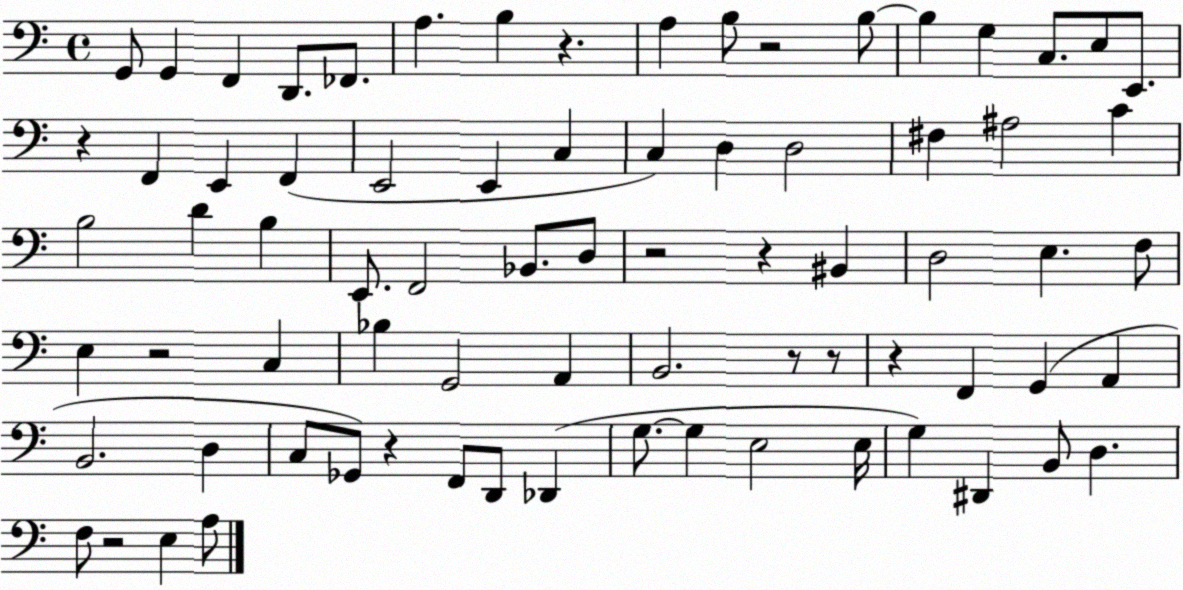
X:1
T:
M:C
L:1/8
K:C clef=bass
G,, G,,2 F,,2 D,,3/2 _F,,3/2 | A,3 B,2 z3 | A,2 B, z4 B,- | B,2 G,2 C,3/2 E, E,,3/2 |
z2 F,,2 E,,2 (F,,2 | E,,4 E,,2 C,2 | C,2) D,2 D,4 | ^F,2 ^A,4 C2 |
B,4 D2 B,2 | E,,3/2 F,,4 _B,,3/2 D, | z4 z2 ^B,,2 | D,4 E,3 F, |
E,2 z4 C,2 | _B,2 G,,4 A,,2 | B,,6 z z | z2 F,,2 (G,,2 A,,2 |
B,,6 D,2 | C, _G,,) z2 F,, D,, (_D,,2 | G,3/2- G,2 E,4 E,/2 | G,2) ^D,,2 B,, =D,3 |
F, z4 E,2 A, |]